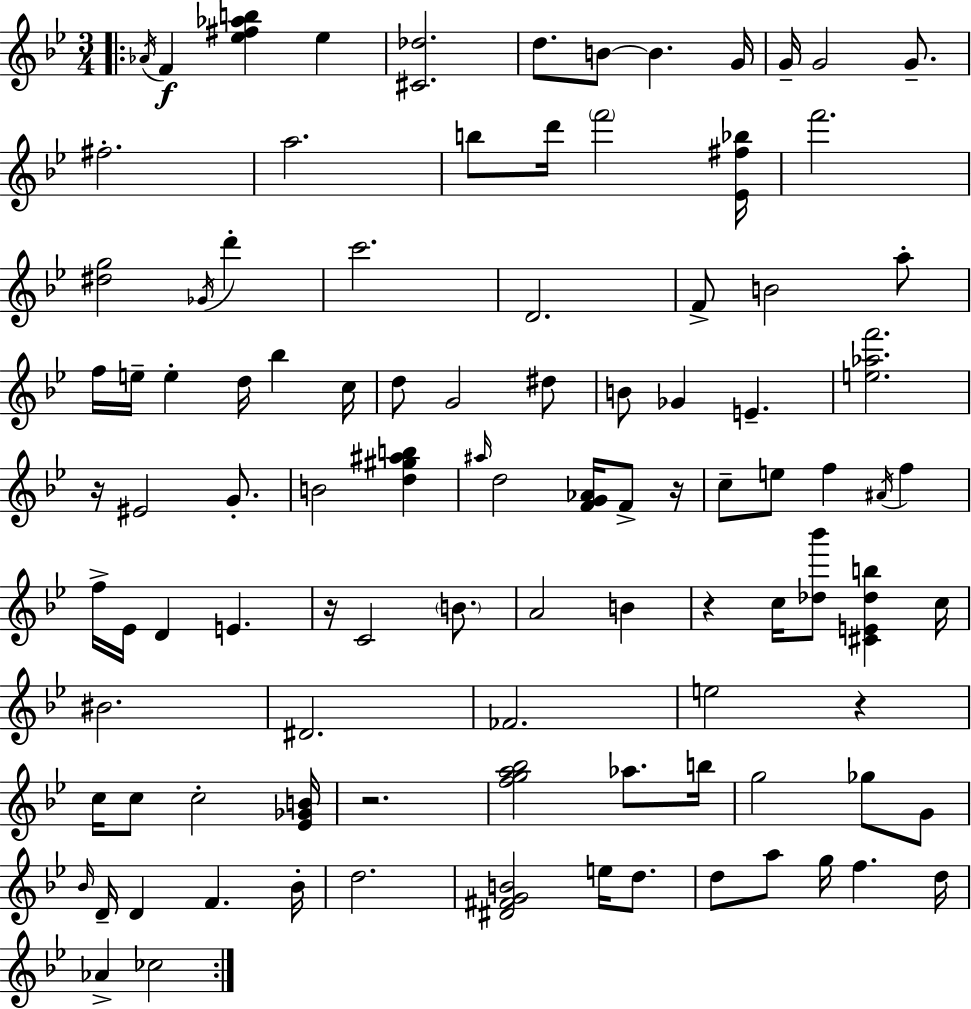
X:1
T:
M:3/4
L:1/8
K:Gm
|: {/_A/2} !f!F2 [e^f_a=b]2 e2 | [^C_d]6 | d3/2 =B- =B3 G/2 | !tenuto!G/2 G4 !tenuto!G3/2 |
.^f6 | a6 | =b d'/2 f'4 [E^f_b]/2 | f'6 |
[^dg]4 {/_G/2} .=d'2 | c'6 | D6 | !accent!F =B4 .a |
f/2 !tenuto!=e/2 .=e2 d/2 b2 c/2 | d G4 ^d | =B _G2 !tenuto!=E3 | [=e_af']6 |
z/2 ^E4 .G3/2 | =B4 [d^g^a=b]2 | {^a/2} d4 [FG_A]/2 !accent!F z/2 | !tenuto!c =e f2 {/^A/2} f2 |
!accent!f/2 E/2 D2 =E3 | z/2 C4 =B3/2 | A4 =B2 | z2 c/2 [_db'] [^C=E_d=b]2 =c/2 |
^B6 | ^D6 | _F6 | =e4 z2 |
c/2 c .c4 [E_G=B]/2 | z6 | [fgab]4 _a3/2 =b/2 | g4 _g =G |
{B/2} !tenuto!D/2 D2 F3 .B/2 | d6 | [^D^FG=B]4 =e/2 =d3/2 | d a g/2 f3 d/2 |
!accent!_A2 _c4 :|